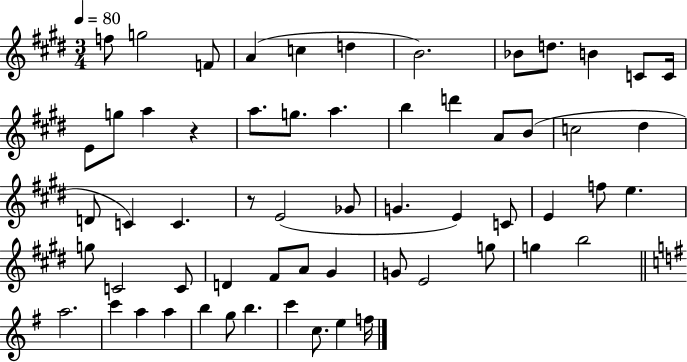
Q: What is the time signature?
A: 3/4